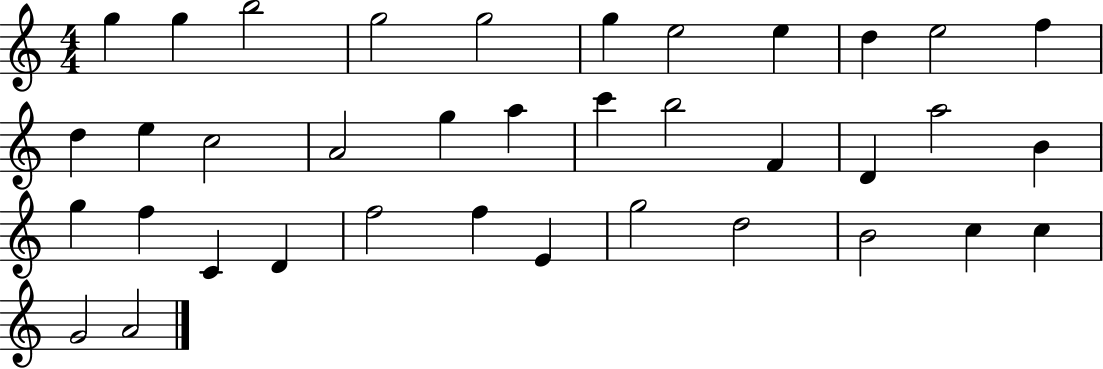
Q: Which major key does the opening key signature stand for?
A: C major